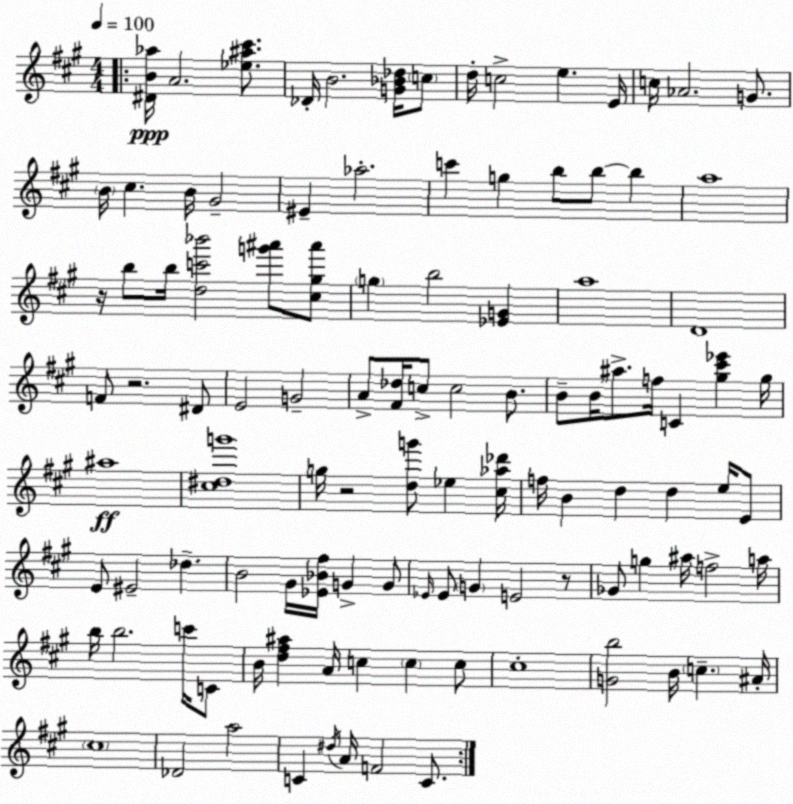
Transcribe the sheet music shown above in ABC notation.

X:1
T:
M:4/4
L:1/8
Q:1/4=100
K:A
|: !ppp![^DB_a]/2 =A6 [_e^ac']3/2 | ._D/2 B6 [=G_B_d]/2 =c | .d/2 !accent!=c4 e3 E/2 | =c/2 _A6 =G3/2 |
B/2 c3 B/2 !tenuto!G4 | !tenuto!^E2 ._a6 | =c'2 =g2 b b- b2 | a8 |
z/2 b b/2 [d=c'_b']4 [=g'^a'] [^c^g^a'] | =g2 b4 [_E=G]2 | a8 | D8 |
=F z6 ^D | E4 !tenuto!=G4 | !accent!A [F_d]/2 !accent!=c =c4 B3/2 | !tenuto!B B/2 !accent!^a3/2 =f/2 =C2 [g^c'_e']2 g/2 |
!ff!^a8 | [c^d=g']8 | =g/2 z4 [d=g'] _e2 [c_a_d']/2 | =f/2 B2 d2 d2 e/2 E |
E !tenuto!^E4 !tenuto!_d3 | B4 G/2 [_E_Bf]/2 !accent!=G2 =G | {_E/2} _E =G2 =E4 z | _G =g2 ^a/2 !accent!=f4 =a/2 |
b/2 b6 =c'/2 =C | B/2 [df^a]2 =A/2 =c2 =c2 =c | .c8 | [=Gb]4 B/2 !tenuto!=c3 .^A/2 |
c8 | _D4 a4 | =C2 {/^d/2} A/2 =F4 =C3/2 :|